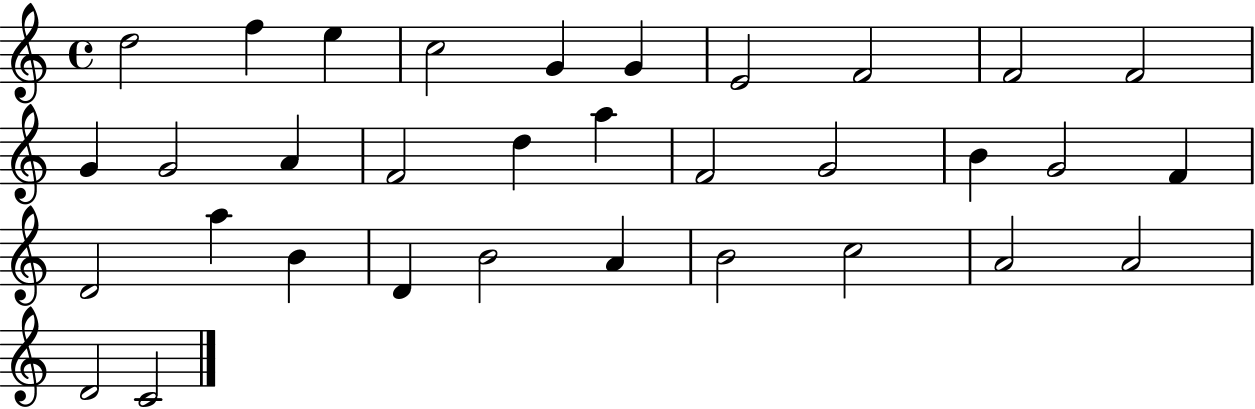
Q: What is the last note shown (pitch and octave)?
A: C4